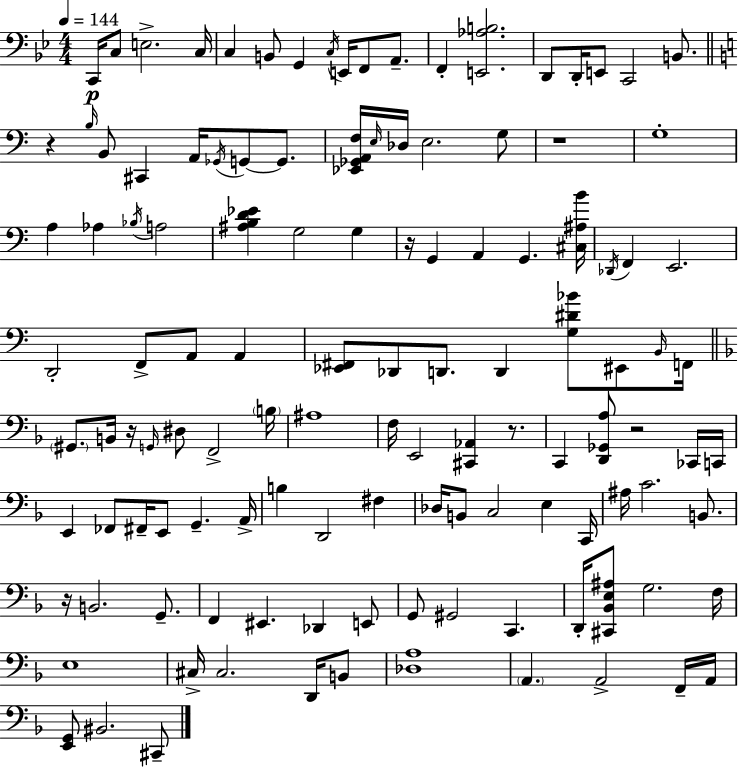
C2/s C3/e E3/h. C3/s C3/q B2/e G2/q {C3/s} E2/s F2/e A2/e. F2/q [E2,Ab3,B3]/h. D2/e D2/s E2/e C2/h B2/e. R/q {B3/s} B2/e C#2/q A2/s {Gb2/s} G2/e G2/e. [Eb2,Gb2,A2,F3]/s {E3/s} Db3/s E3/h. G3/e R/w G3/w A3/q Ab3/q {Bb3/s} A3/h [A#3,B3,D4,Eb4]/q G3/h G3/q R/s G2/q A2/q G2/q. [C#3,A#3,B4]/s {Db2/s} F2/q E2/h. D2/h F2/e A2/e A2/q [Eb2,F#2]/e Db2/e D2/e. D2/q [G3,D#4,Bb4]/e E#2/e {B2/s} F2/s G#2/e. B2/s R/s {G2/s} D#3/e F2/h B3/s A#3/w F3/s E2/h [C#2,Ab2]/q R/e. C2/q [D2,Gb2,A3]/e R/h Cb2/s C2/s E2/q Fb2/e F#2/s E2/e G2/q. A2/s B3/q D2/h F#3/q Db3/s B2/e C3/h E3/q C2/s A#3/s C4/h. B2/e. R/s B2/h. G2/e. F2/q E#2/q. Db2/q E2/e G2/e G#2/h C2/q. D2/s [C#2,Bb2,E3,A#3]/e G3/h. F3/s E3/w C#3/s C#3/h. D2/s B2/e [Db3,A3]/w A2/q. A2/h F2/s A2/s [E2,G2]/e B#2/h. C#2/e